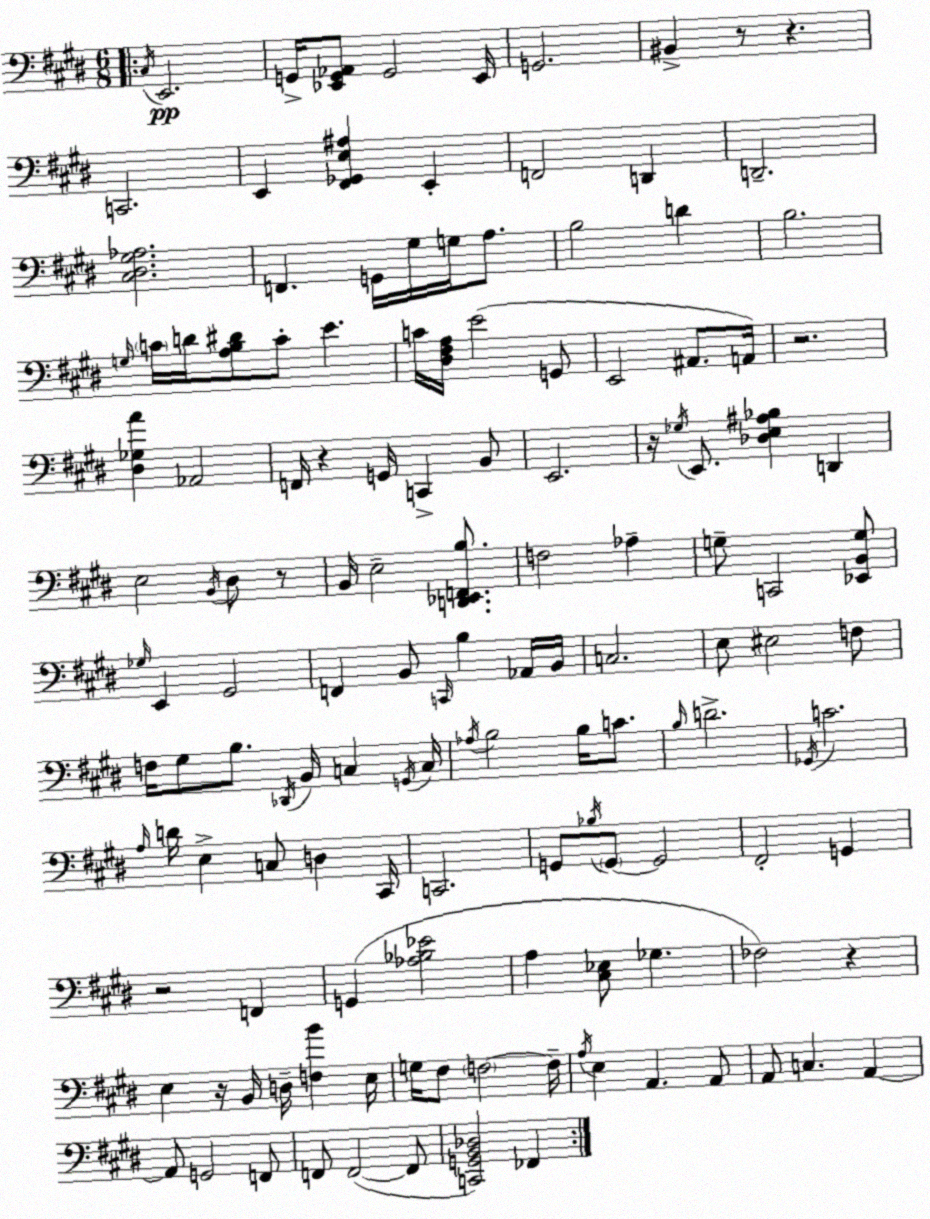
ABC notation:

X:1
T:
M:6/8
L:1/8
K:E clef=bass
|: {/C,/2} !pp!E,,6 | !accent!=G,,/2 [_E,,=G,,_A,,] =G,,4 _E,,/2 | =G,,6 | !accent!^B,,2 z z3 |
=C,,6 | E,,2 [F,,_G,,E,^A,]2 .E,,2 | =F,,4 =D,,2 | !tenuto!=D,,6 |
[C,D,G,_A,]6 | =F,,3 =G,,/2 ^G,/2 =G,/2 A,3/2 | B,4 =D2 | B,6 |
{=G,/2} =C/2 =D/2 [A,B,^D] .=C E3 | =C/2 [D,F,A,]/2 (E4 =G,, | E,,4 ^A,,3/2 =A,,/2) | z6 |
[D,_G,A]2 _A,,4 | =F,,/2 z2 =G,,/2 !accent!=C,,2 B,, | E,,6 | z/2 {/_G,/2} E,,3/2 [_D,E,^A,_B,]2 =D,,2 |
E,4 {/B,,/2} D, z | B,,/2 !tenuto!E,4 [=D,,_E,,=F,,B,]3/2 | =F,4 !tenuto!_A,2 | !tenuto!=G, =C,,4 [_E,,B,,=G,] |
{_G,/2} E,,2 ^G,,4 | =F,,2 B,, {=C,,/2} B,2 _A,,/2 B,,/2 | =C,6 | E, ^E,4 =F, |
=F,/2 G, B,3/2 {/_D,,/2} B,,/2 =C,2 {/=G,,/2} =C,/2 | {/_A,/2} B,4 B,/2 =C3/2 | {B,/2} !accent!=D6 | {/_G,,/2} =C6 |
{A,/2} =D/2 !accent!E,2 =C, =D,2 ^C,,/2 | =C,,6 | =G,, {/_B,/2} =G,,- =G,,4 | .F,,4 =G,,2 |
z4 =F,,2 | (=G,,2 [_A,_B,_E]4 | A,2 [C,_E,] _G,3 | _F,4) z2 |
E,2 z/2 B,,/2 !tenuto!=D,/2 [=F,B]2 E,/2 | =G,/2 F, =F,4- !tenuto!=F,/2 | {/A,/2} E,2 A,,3 A,, | A,, =C,3 A,,2- |
A,, =G,,4 =F,, | =F,, (=F,,4- =F,, | [=C,,=G,,B,,_D,]4) _F,,2 :|